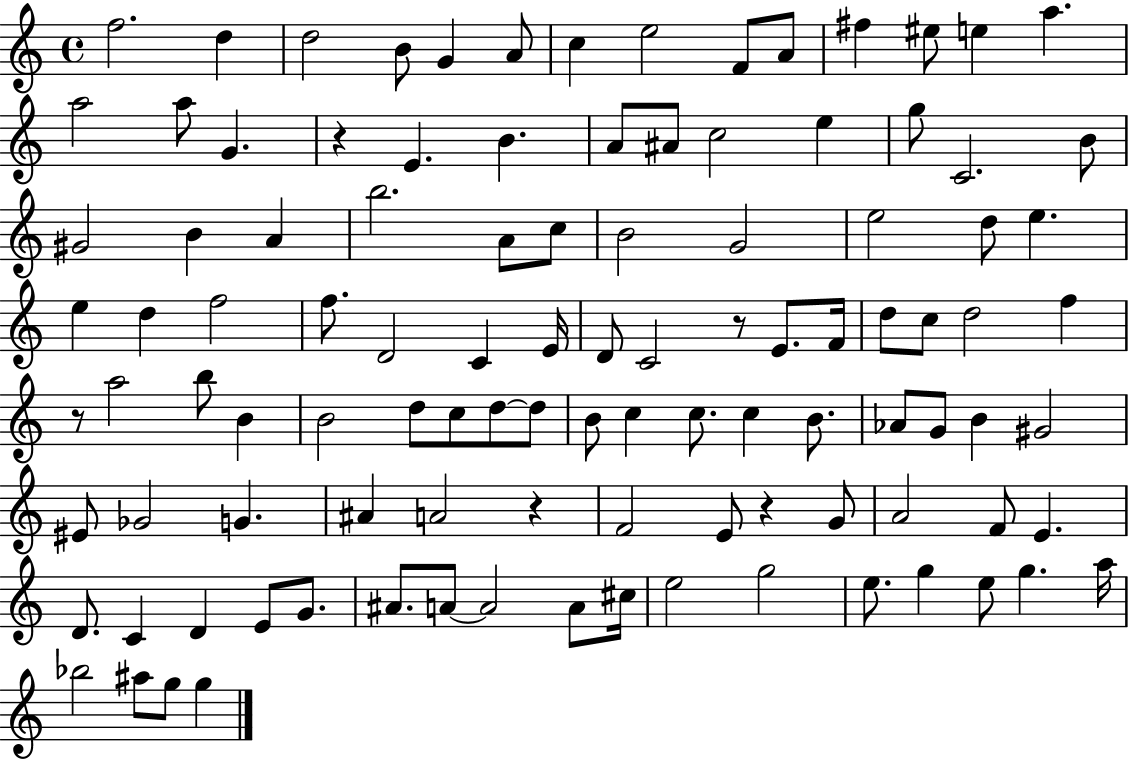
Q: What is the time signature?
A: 4/4